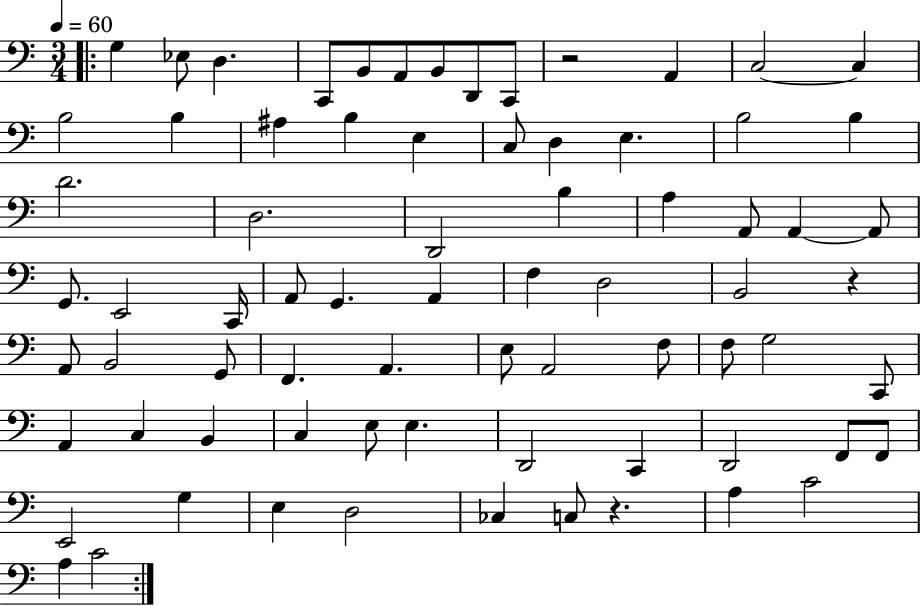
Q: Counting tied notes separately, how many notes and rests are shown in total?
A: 74